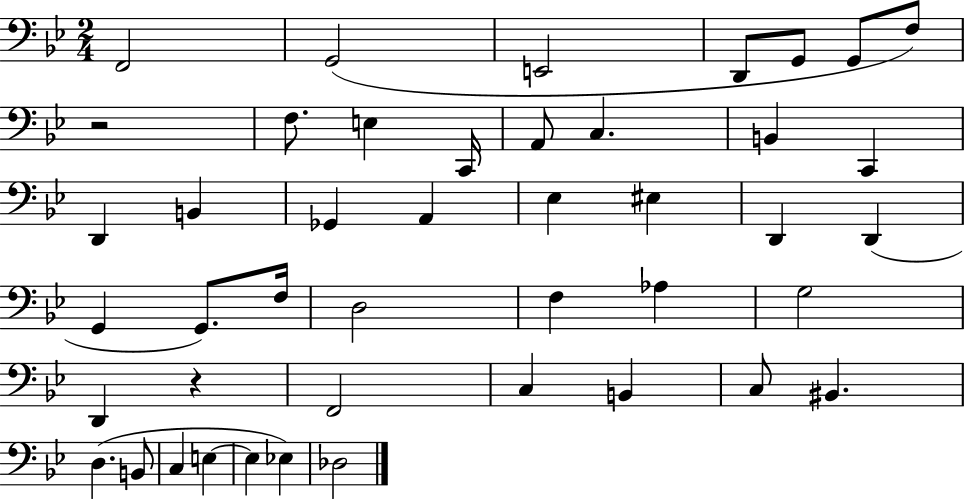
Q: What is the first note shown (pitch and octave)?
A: F2